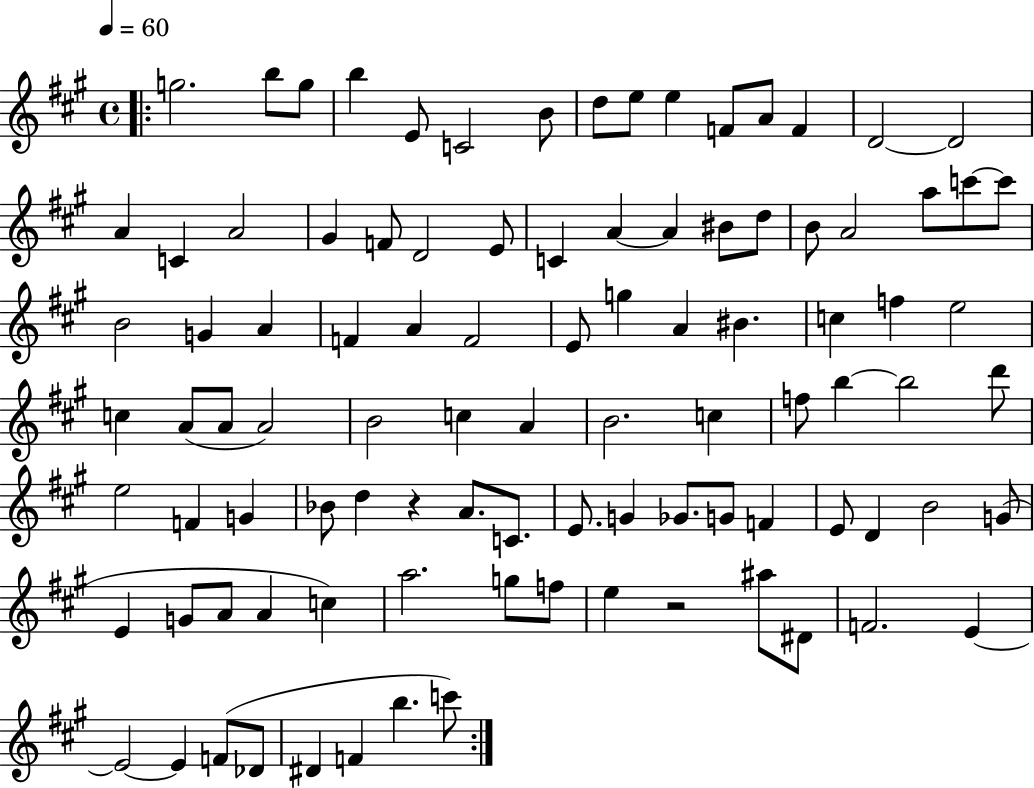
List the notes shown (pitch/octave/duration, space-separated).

G5/h. B5/e G5/e B5/q E4/e C4/h B4/e D5/e E5/e E5/q F4/e A4/e F4/q D4/h D4/h A4/q C4/q A4/h G#4/q F4/e D4/h E4/e C4/q A4/q A4/q B#4/e D5/e B4/e A4/h A5/e C6/e C6/e B4/h G4/q A4/q F4/q A4/q F4/h E4/e G5/q A4/q B#4/q. C5/q F5/q E5/h C5/q A4/e A4/e A4/h B4/h C5/q A4/q B4/h. C5/q F5/e B5/q B5/h D6/e E5/h F4/q G4/q Bb4/e D5/q R/q A4/e. C4/e. E4/e. G4/q Gb4/e. G4/e F4/q E4/e D4/q B4/h G4/e E4/q G4/e A4/e A4/q C5/q A5/h. G5/e F5/e E5/q R/h A#5/e D#4/e F4/h. E4/q E4/h E4/q F4/e Db4/e D#4/q F4/q B5/q. C6/e